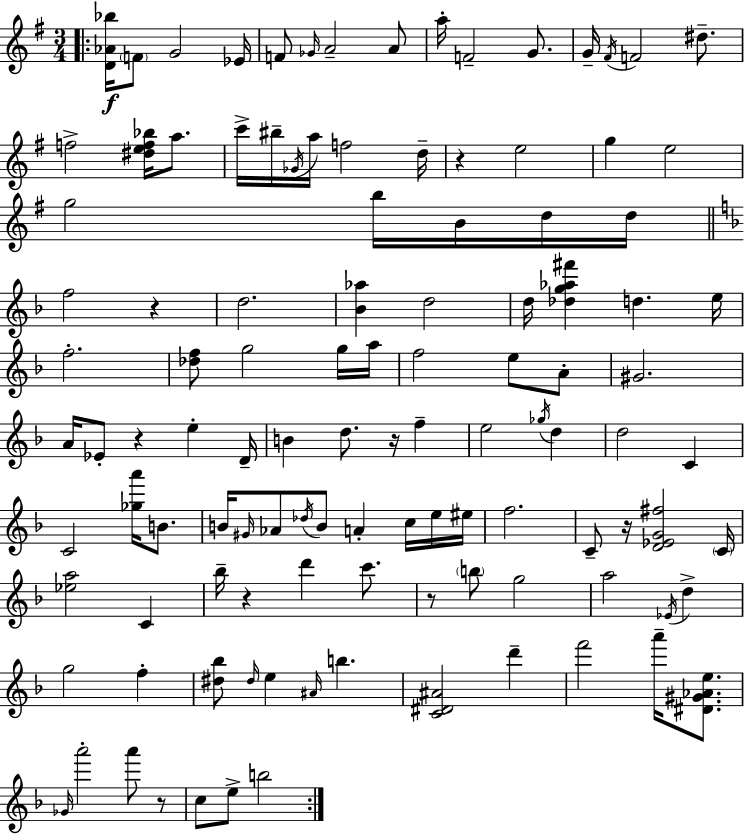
X:1
T:
M:3/4
L:1/8
K:G
|: !f![D_A_b]/2 =F G4 _E/2 | =F {_G/2} !tenuto!A4 A | .a/2 !tenuto!=F4 G3/2 | !tenuto!G/2 {/F/2} =F4 !tenuto!^d3/2 |
!accent!=f4 [^de=f_b]/2 a3/2 | !accent!c'/2 !tenuto!^b/2 {/_G/2} a/2 =f4 !tenuto!d/2 | z2 e4 | g2 e4 |
g4 b/2 B/2 d/2 d/2 ||
K:Dm
f4 z2 | d6 | [B_a]2 d4 | d/2 [_dg_a^f']2 =d3 e/2 |
.f6 | [_df] g4 g/2 a/2 | f4 e .A | ^G6 |
A/2 ._E z2 .=e2 !tenuto!D/2 | =B2 d3/2 z/2 !tenuto!f2 | e4 {/_g/2} d2 | d4 C2 |
C4 [_ga']/2 =B3/2 | =B/2 {^G/2} _A {/_d/2} =B .=A2 c/2 e/2 ^e/2 | f6 | !tenuto!C z/2 [D_EG^f]4 C/2 |
[_ea]4 C2 | !tenuto!b/2 z2 d'2 c'3/2 | z =b g4 | a4 {/_E/2} !accent!d2 |
g4 .f2 | [^db] {^d/2} e2 {^A/2} =b3 | [C^D^A]4 !tenuto!=d'2 | f'4 !tenuto!a'/2 [^D^G_Ae]3/2 |
{_G/2} .a'4 a' z | c !accent!e =b4 :|